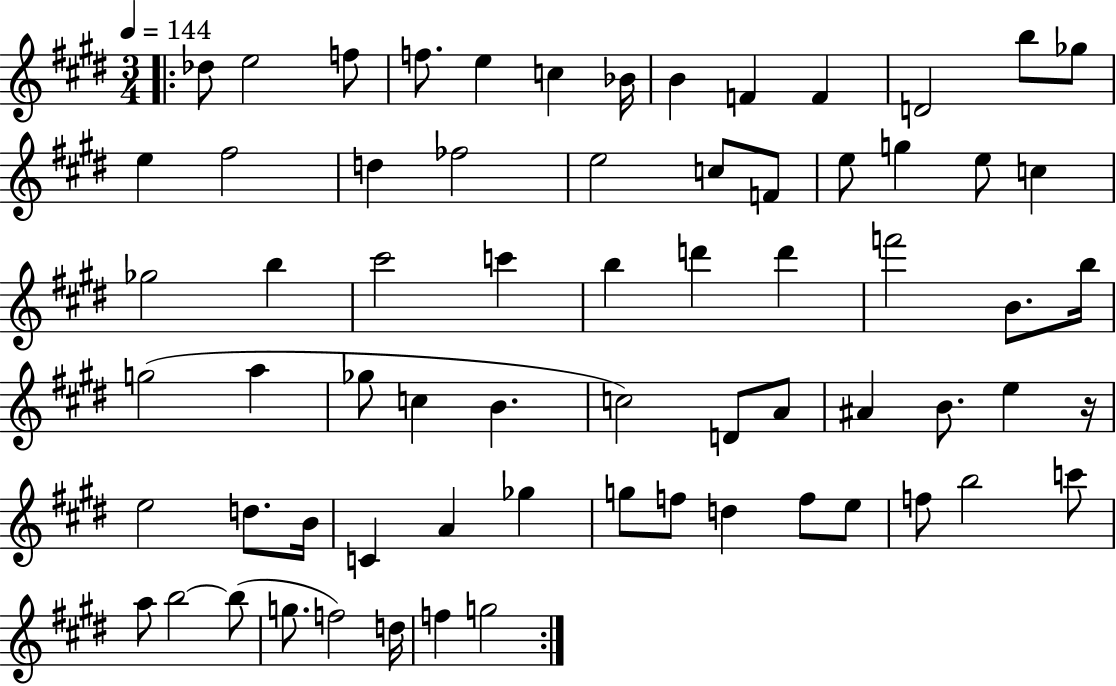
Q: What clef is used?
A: treble